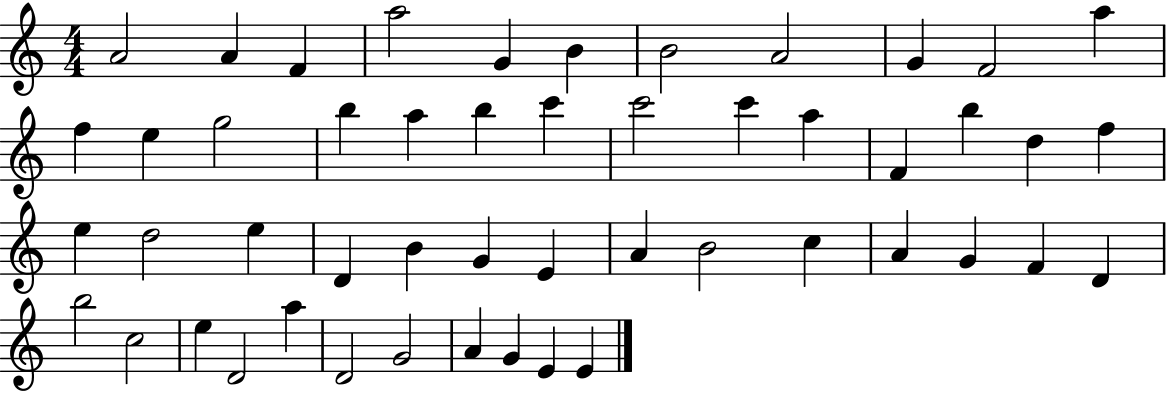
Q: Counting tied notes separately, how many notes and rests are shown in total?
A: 50